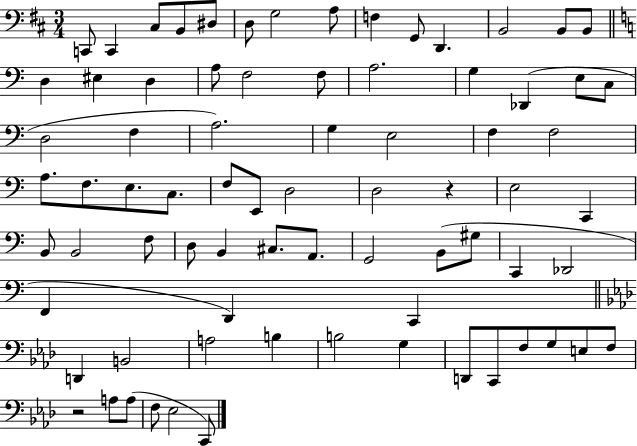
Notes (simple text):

C2/e C2/q C#3/e B2/e D#3/e D3/e G3/h A3/e F3/q G2/e D2/q. B2/h B2/e B2/e D3/q E#3/q D3/q A3/e F3/h F3/e A3/h. G3/q Db2/q E3/e C3/e D3/h F3/q A3/h. G3/q E3/h F3/q F3/h A3/e. F3/e. E3/e. C3/e. F3/e E2/e D3/h D3/h R/q E3/h C2/q B2/e B2/h F3/e D3/e B2/q C#3/e. A2/e. G2/h B2/e G#3/e C2/q Db2/h F2/q D2/q C2/q D2/q B2/h A3/h B3/q B3/h G3/q D2/e C2/e F3/e G3/e E3/e F3/e R/h A3/e A3/e F3/e Eb3/h C2/e